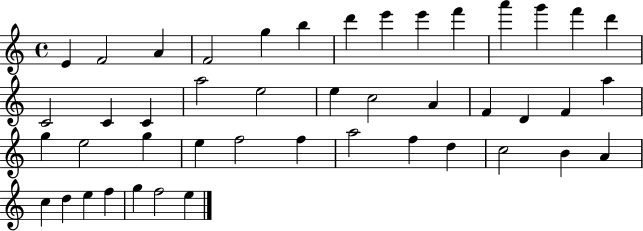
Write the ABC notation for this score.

X:1
T:
M:C
L:1/8
K:C
E2 F4 A2 | F4 g2 b2 | d'2 e'2 e'2 f'2 | a'2 g'2 f'2 d'2 |
C4 C2 C2 | a4 e4 | e2 c4 A2 | F2 D2 F2 a2 |
g2 e4 g2 | e2 f4 f2 | a4 f2 d2 | c4 B2 A2 |
c2 d2 e2 f2 | g2 f4 e2 |]